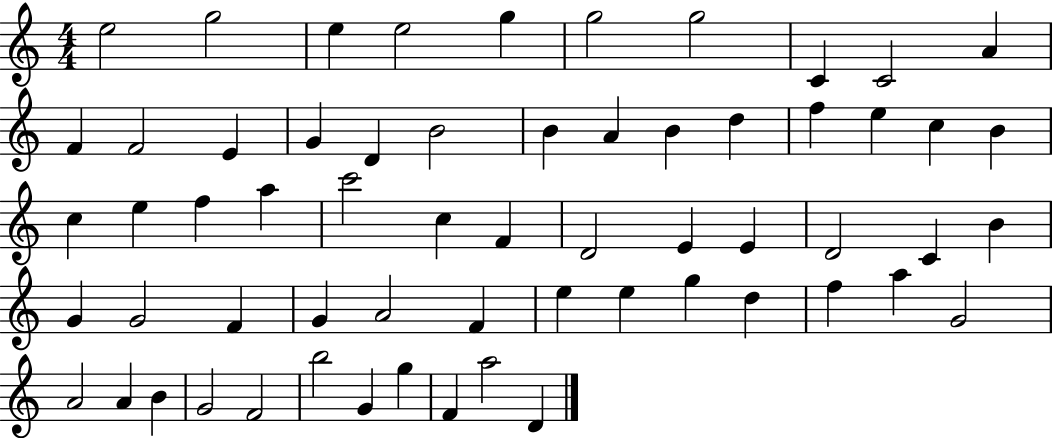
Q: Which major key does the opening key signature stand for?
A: C major